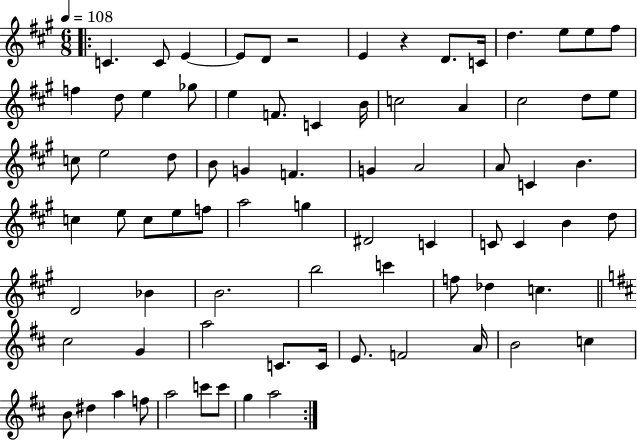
X:1
T:
M:6/8
L:1/8
Q:1/4=108
K:A
|: =C3 =C E2- | E D z4 | E2 z2 D3/2 =C/2 | d3 e e f |
=f2 d e2 _g | e2 =F3/2 =C2 B/2 | =c4 A2 | c4 d e |
=c e4 d | B =G2 =F3 | =G2 A4 | A =C2 B3 |
=c2 e =c e =f | a4 =g2 | ^D4 =C2 | =C =C2 B2 d |
D4 _B2 | B6 | b4 =c'2 | =f _d2 =c3 ||
K:Bm
c4 G2 | a4 =C3/2 =C/2 | E3/2 =F4 A/2 | B4 =c2 |
B ^d2 a2 =f | a4 =c' =c' | g2 a4 :|